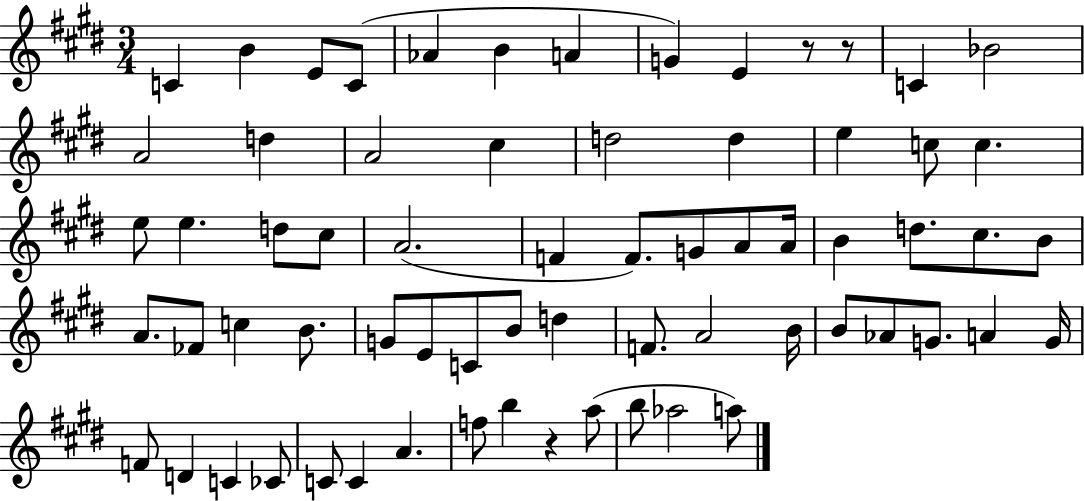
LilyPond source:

{
  \clef treble
  \numericTimeSignature
  \time 3/4
  \key e \major
  c'4 b'4 e'8 c'8( | aes'4 b'4 a'4 | g'4) e'4 r8 r8 | c'4 bes'2 | \break a'2 d''4 | a'2 cis''4 | d''2 d''4 | e''4 c''8 c''4. | \break e''8 e''4. d''8 cis''8 | a'2.( | f'4 f'8.) g'8 a'8 a'16 | b'4 d''8. cis''8. b'8 | \break a'8. fes'8 c''4 b'8. | g'8 e'8 c'8 b'8 d''4 | f'8. a'2 b'16 | b'8 aes'8 g'8. a'4 g'16 | \break f'8 d'4 c'4 ces'8 | c'8 c'4 a'4. | f''8 b''4 r4 a''8( | b''8 aes''2 a''8) | \break \bar "|."
}